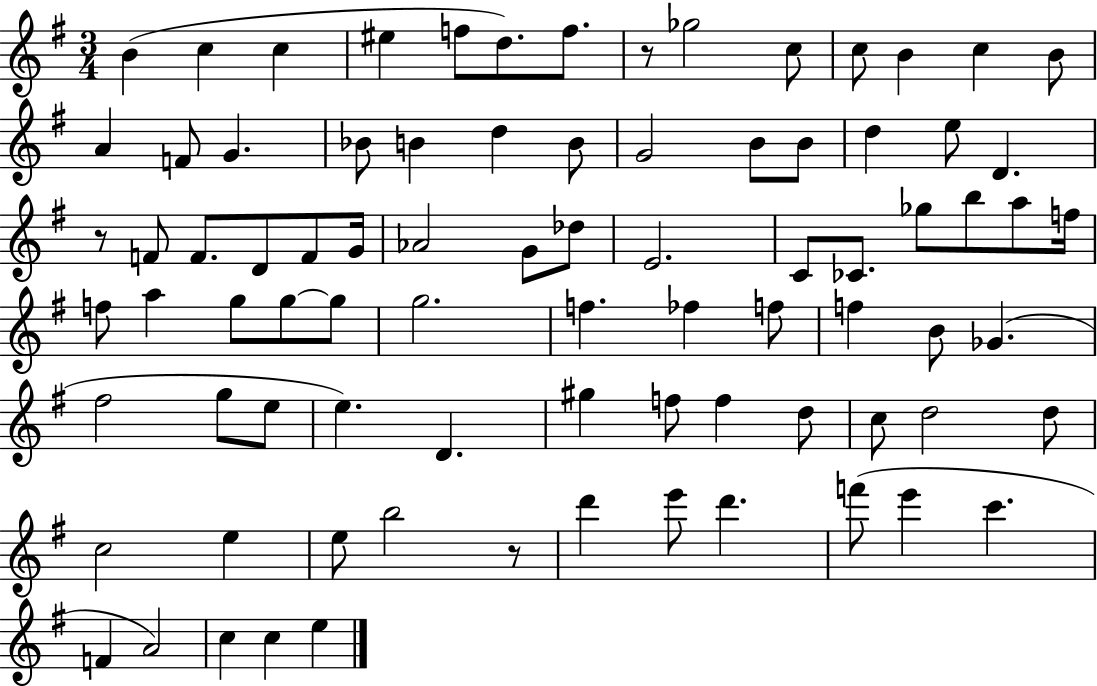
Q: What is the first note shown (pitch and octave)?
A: B4